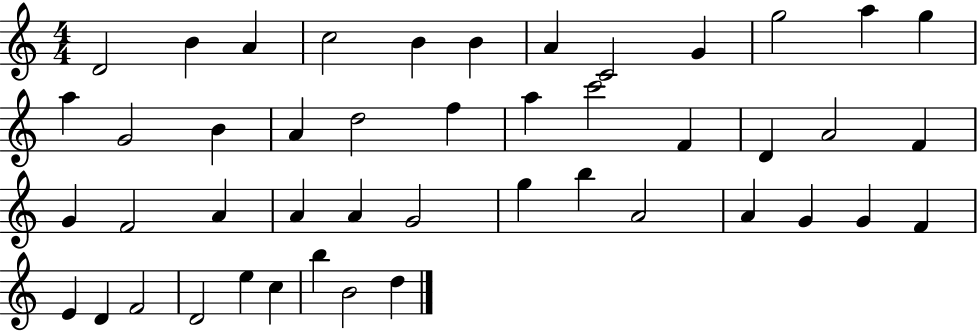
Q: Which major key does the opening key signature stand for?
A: C major